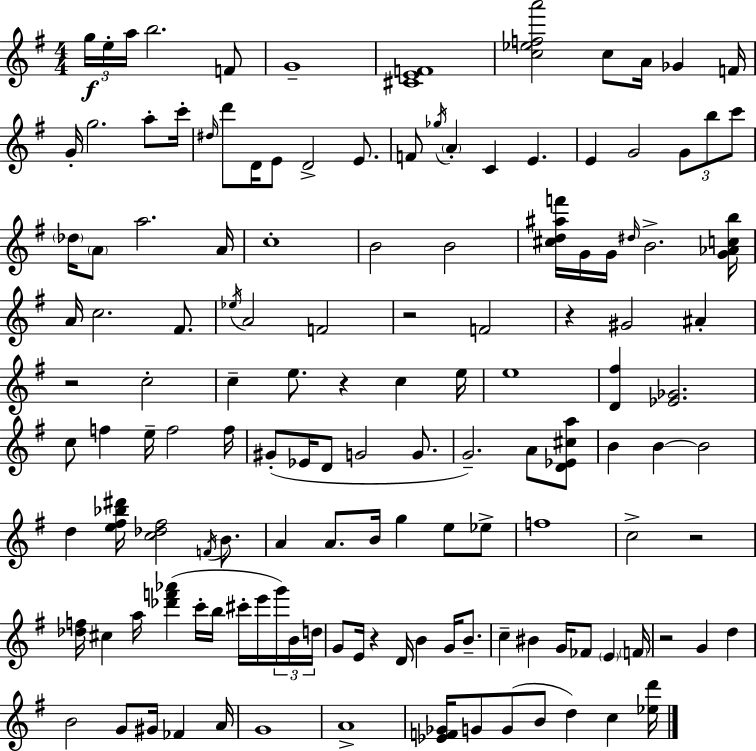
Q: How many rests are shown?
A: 7